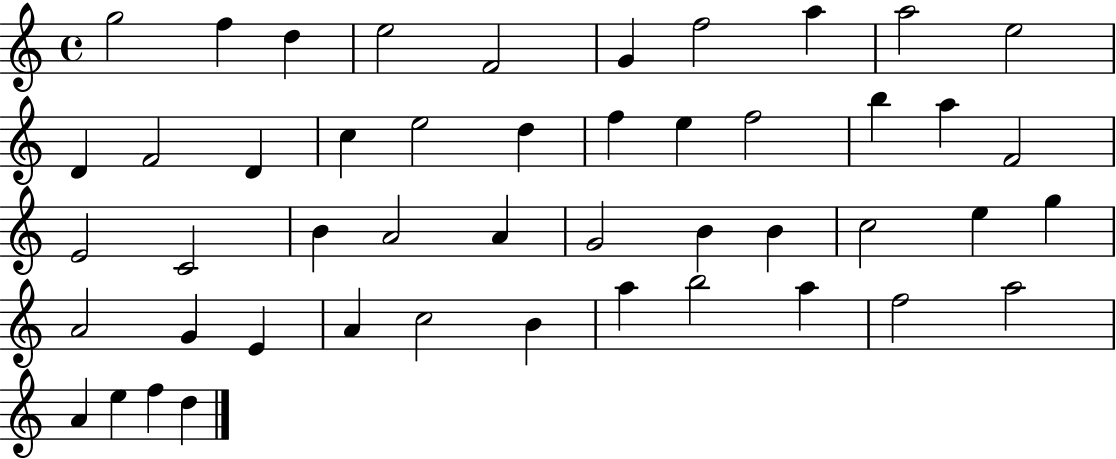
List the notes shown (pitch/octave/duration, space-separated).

G5/h F5/q D5/q E5/h F4/h G4/q F5/h A5/q A5/h E5/h D4/q F4/h D4/q C5/q E5/h D5/q F5/q E5/q F5/h B5/q A5/q F4/h E4/h C4/h B4/q A4/h A4/q G4/h B4/q B4/q C5/h E5/q G5/q A4/h G4/q E4/q A4/q C5/h B4/q A5/q B5/h A5/q F5/h A5/h A4/q E5/q F5/q D5/q